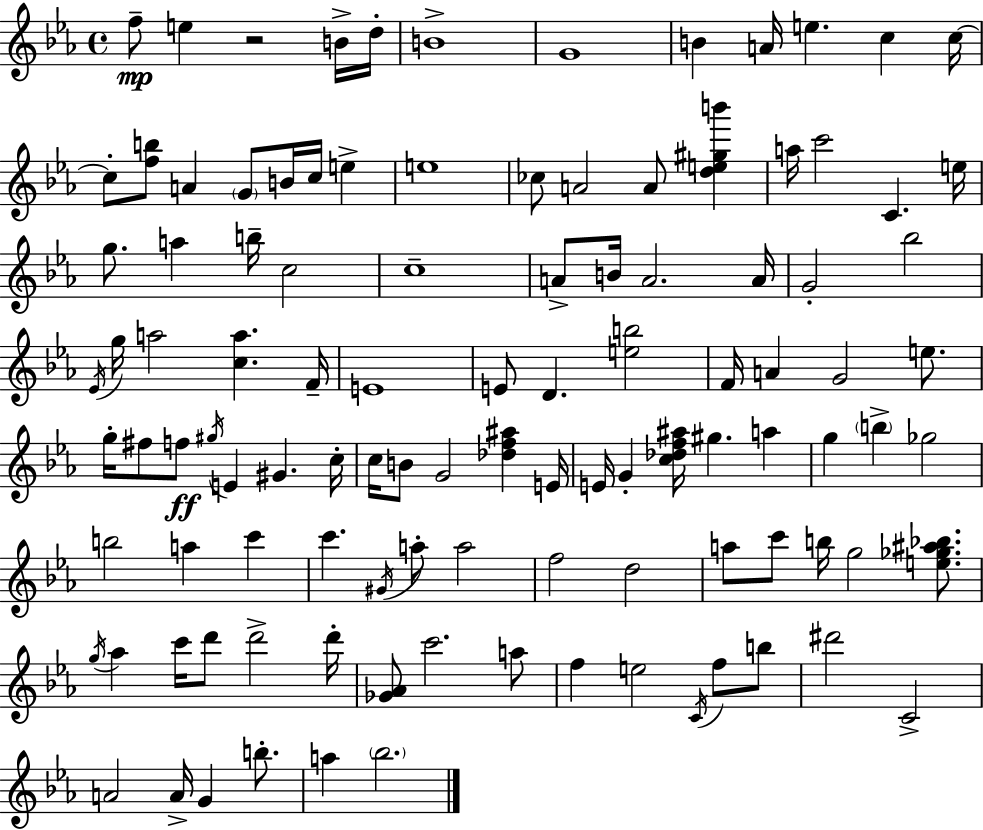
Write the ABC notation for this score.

X:1
T:
M:C
L:1/8
K:Eb
!mp!!tenuto!f =e2 z4 !accent!=B/2 .d/2 | !accent!=B8 | G8 | =B2 =A/2 =e3 c2 c/2- |
.c [f=b] =A2 G =B/2 c/2 !accent!=e2 | =e8 | _c =A4 =A [d=e^g=b']2 | =a/2 c'4 C3 =e/2 |
g3/2 =a2 !tenuto!=b/2 c4 | !tenuto!c8 | !accent!=A =B/2 =A6 =A/2 | .G4 b4 |
{/E/2} g/2 =a4 [c=a]3 !tenuto!F/2 | =E8 | =E D3 [=e=b]4 | F/2 =A2 G4 =e3/2 |
.g/2 ^f !ff!=f {/^g/2} =E2 ^G3 .c/2 | c/2 =B G4 [_df^a]2 =E/2 | =E/2 .G2 [c_df^a]/2 ^g3 =a2 | g2 !accent!=b2 _g4 |
=b4 =a2 c'2 | c'3 {/^G/2} .=a =a4 | f4 d4 | =a c' =b/2 g4 [=e_g^a_b]3/2 |
{/g/2} a2 c'/2 d' !accent!d'4 .d'/2 | [_GA] c'6 =a | f2 =e4 {/C/2} f =b | ^d'4 !accent!C4 |
=A4 !accent!=A/2 G2 .=b3/2 | =a2 b6 |]